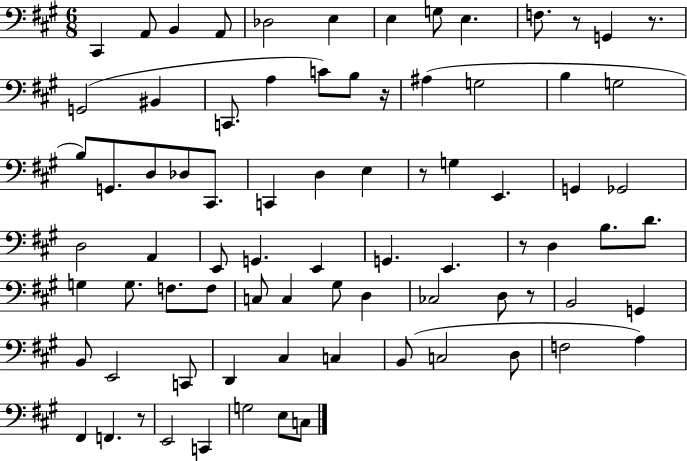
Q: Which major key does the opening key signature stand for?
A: A major